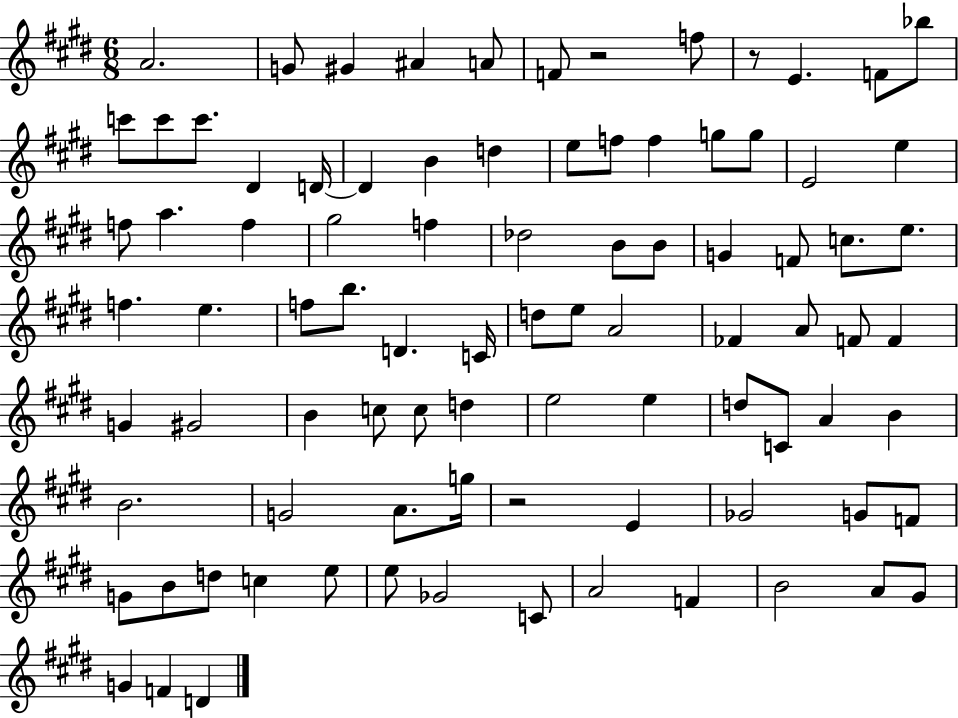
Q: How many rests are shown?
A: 3